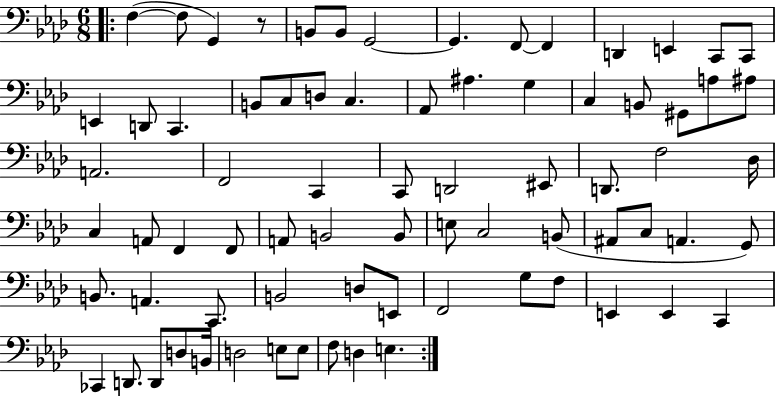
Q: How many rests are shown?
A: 1